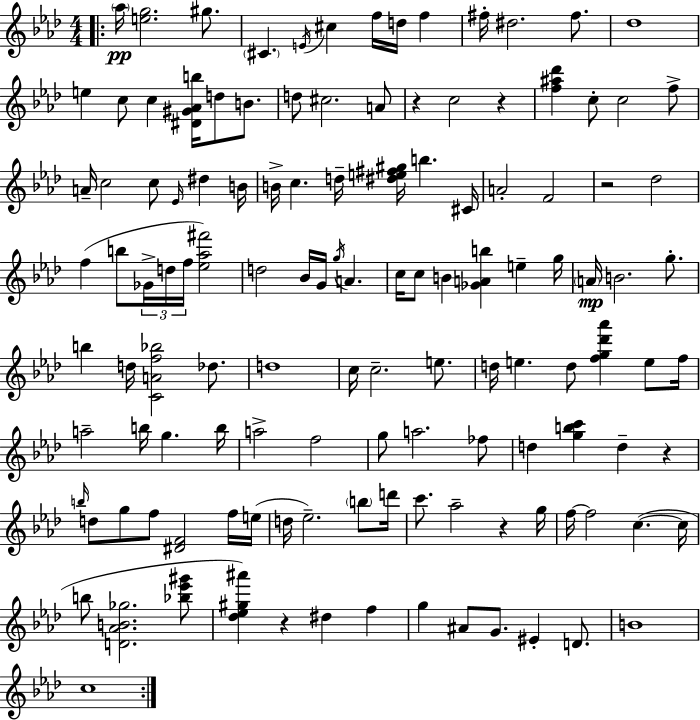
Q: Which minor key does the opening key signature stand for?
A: F minor